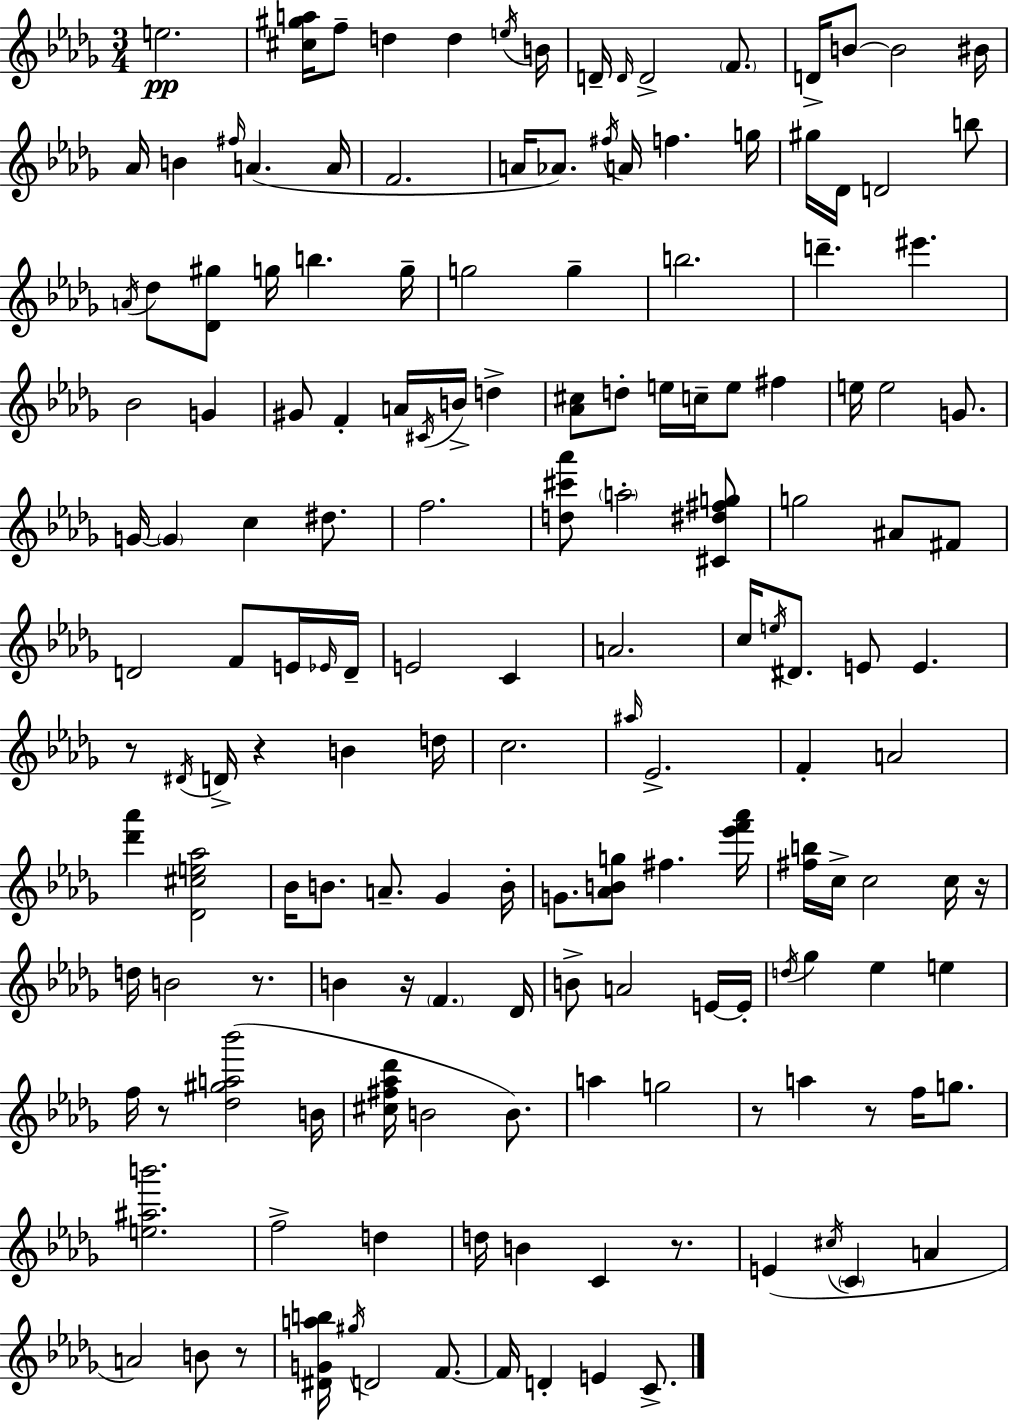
E5/h. [C#5,G#5,A5]/s F5/e D5/q D5/q {E5/s} B4/s D4/s {D4/s} D4/h F4/e. D4/s B4/e B4/h B#4/s Ab4/s B4/q {F#5/s} A4/q. A4/s F4/h. A4/s Ab4/e. {F#5/s} A4/s F5/q. G5/s G#5/s Db4/s D4/h B5/e {A4/s} Db5/e [Db4,G#5]/e G5/s B5/q. G5/s G5/h G5/q B5/h. D6/q. E#6/q. Bb4/h G4/q G#4/e F4/q A4/s {C#4/s} B4/s D5/q [Ab4,C#5]/e D5/e E5/s C5/s E5/e F#5/q E5/s E5/h G4/e. G4/s G4/q C5/q D#5/e. F5/h. [D5,C#6,Ab6]/e A5/h [C#4,D#5,F#5,G5]/e G5/h A#4/e F#4/e D4/h F4/e E4/s {Eb4/s} D4/s E4/h C4/q A4/h. C5/s {E5/s} D#4/e. E4/e E4/q. R/e {D#4/s} D4/s R/q B4/q D5/s C5/h. {A#5/s} Eb4/h. F4/q A4/h [Db6,Ab6]/q [Db4,C#5,E5,Ab5]/h Bb4/s B4/e. A4/e. Gb4/q B4/s G4/e. [Ab4,B4,G5]/e F#5/q. [Eb6,F6,Ab6]/s [F#5,B5]/s C5/s C5/h C5/s R/s D5/s B4/h R/e. B4/q R/s F4/q. Db4/s B4/e A4/h E4/s E4/s {D5/s} Gb5/q Eb5/q E5/q F5/s R/e [Db5,G#5,A5,Bb6]/h B4/s [C#5,F#5,Ab5,Db6]/s B4/h B4/e. A5/q G5/h R/e A5/q R/e F5/s G5/e. [E5,A#5,B6]/h. F5/h D5/q D5/s B4/q C4/q R/e. E4/q {C#5/s} C4/q A4/q A4/h B4/e R/e [D#4,G4,A5,B5]/s {G#5/s} D4/h F4/e. F4/s D4/q E4/q C4/e.